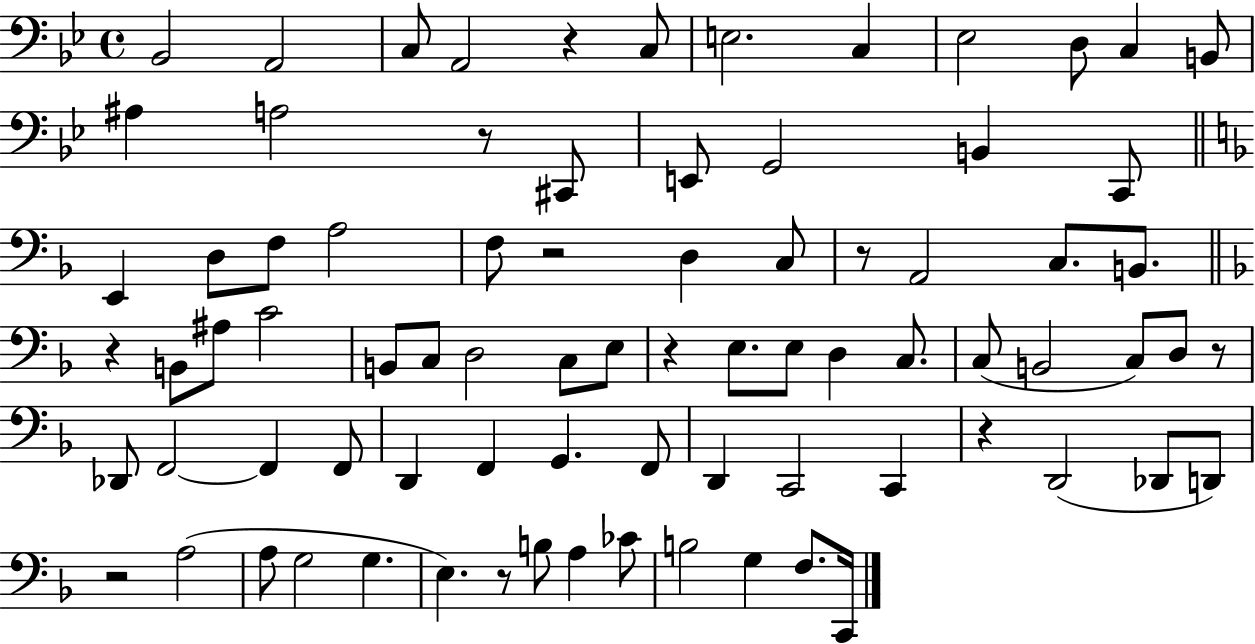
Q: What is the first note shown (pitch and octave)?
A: Bb2